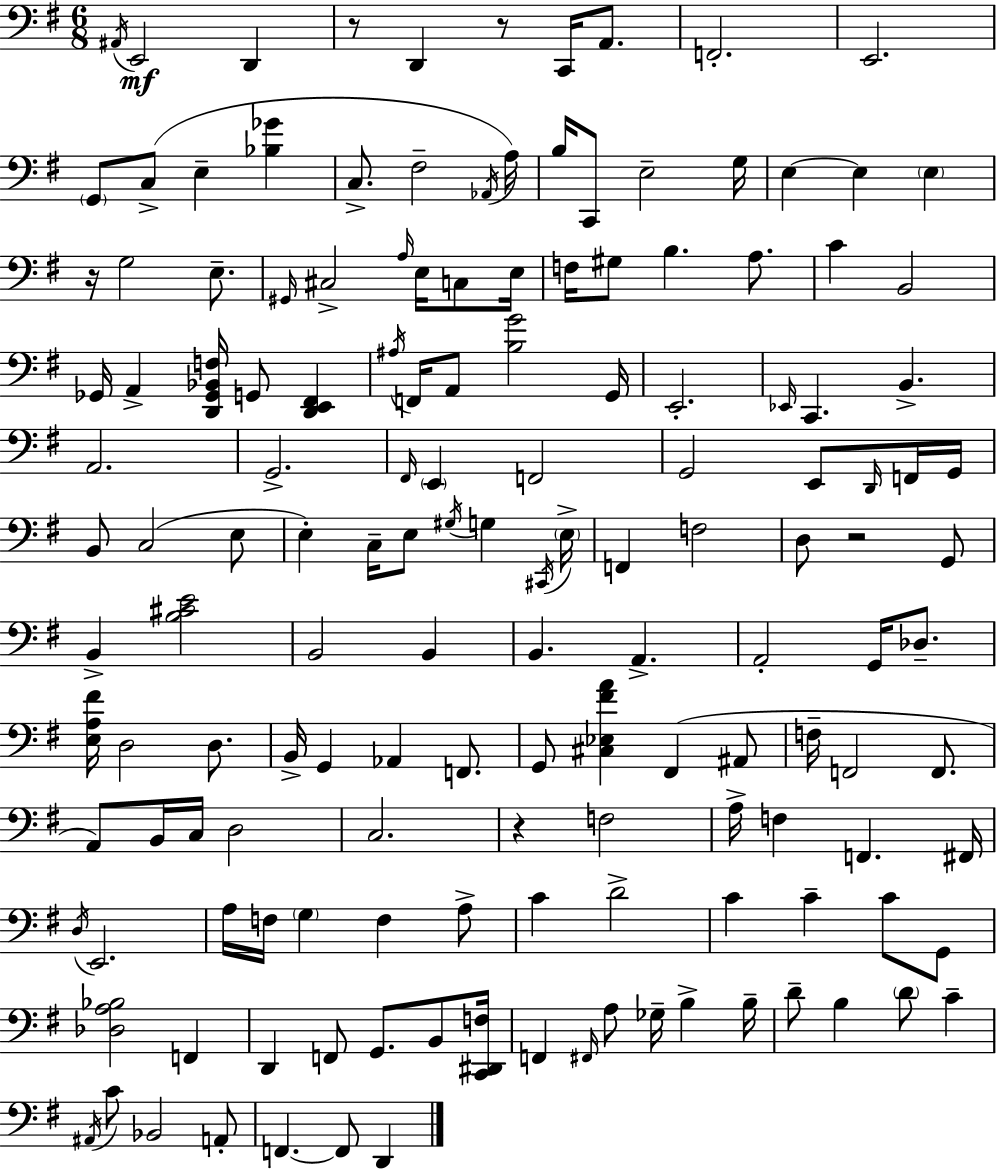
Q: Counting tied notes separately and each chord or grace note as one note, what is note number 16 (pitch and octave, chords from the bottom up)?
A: A3